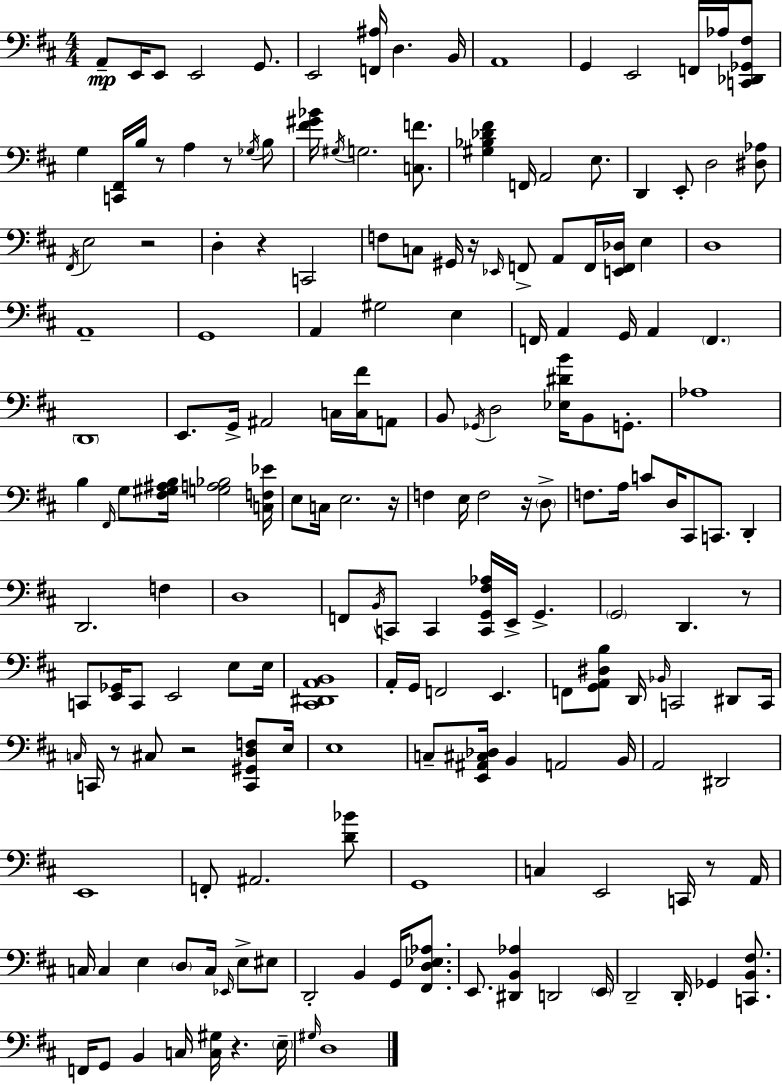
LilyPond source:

{
  \clef bass
  \numericTimeSignature
  \time 4/4
  \key d \major
  a,8--\mp e,16 e,8 e,2 g,8. | e,2 <f, ais>16 d4. b,16 | a,1 | g,4 e,2 f,16 aes16 <c, des, ges, fis>8 | \break g4 <c, fis,>16 b16 r8 a4 r8 \acciaccatura { ges16 } b8 | <fis' gis' bes'>16 \acciaccatura { gis16 } g2. <c f'>8. | <gis bes des' fis'>4 f,16 a,2 e8. | d,4 e,8-. d2 <dis aes>8 | \break \acciaccatura { fis,16 } e2 r2 | d4-. r4 c,2 | f8 c8 gis,16 r16 \grace { ees,16 } f,8-> a,8 f,16 <e, f, des>16 e4 | d1 | \break a,1-- | g,1 | a,4 gis2 e4 | f,16 a,4 g,16 a,4 \parenthesize f,4. | \break \parenthesize d,1 | e,8. g,16-> ais,2 c16 <c fis'>16 a,8 | b,8 \acciaccatura { ges,16 } d2 <ees dis' b'>16 b,8 g,8.-. | aes1 | \break b4 \grace { fis,16 } g8 <fis gis ais b>16 <g a bes>2 <c f ees'>16 | e8 c16 e2. r16 | f4 e16 f2 r16 \parenthesize d8-> | f8. a16 c'8 d16 cis,8 c,8. d,4-. | \break d,2. f4 | d1 | f,8 \acciaccatura { b,16 } c,8 c,4 <c, g, fis aes>16 e,16-> g,4.-> | \parenthesize g,2 d,4. r8 | \break c,8 <e, ges,>16 c,8 e,2 e8 e16 | <cis, dis, a, b,>1 | a,16-. g,16 f,2 e,4. | f,8 <g, a, dis b>8 d,16 \grace { bes,16 } c,2 dis,8 c,16 | \break \grace { c16 } c,16 r8 cis8 r2 <c, gis, d f>8 e16 | e1 | c8-- <e, ais, cis des>16 b,4 a,2 b,16 | a,2 dis,2 | \break e,1 | f,8-. ais,2. <d' bes'>8 | g,1 | c4 e,2 c,16 r8 a,16 | \break c16 c4 e4 \parenthesize d8 c16 \grace { ees,16 } e8-> eis8 | d,2-. b,4 g,16 <fis, d ees aes>8. | e,8. <dis, b, aes>4 d,2 \parenthesize e,16 | d,2-- d,16-. ges,4 <c, b, fis>8. | \break f,16 g,8 b,4 c16 <c gis>16 r4. \parenthesize e16-- | \grace { gis16 } d1 | \bar "|."
}